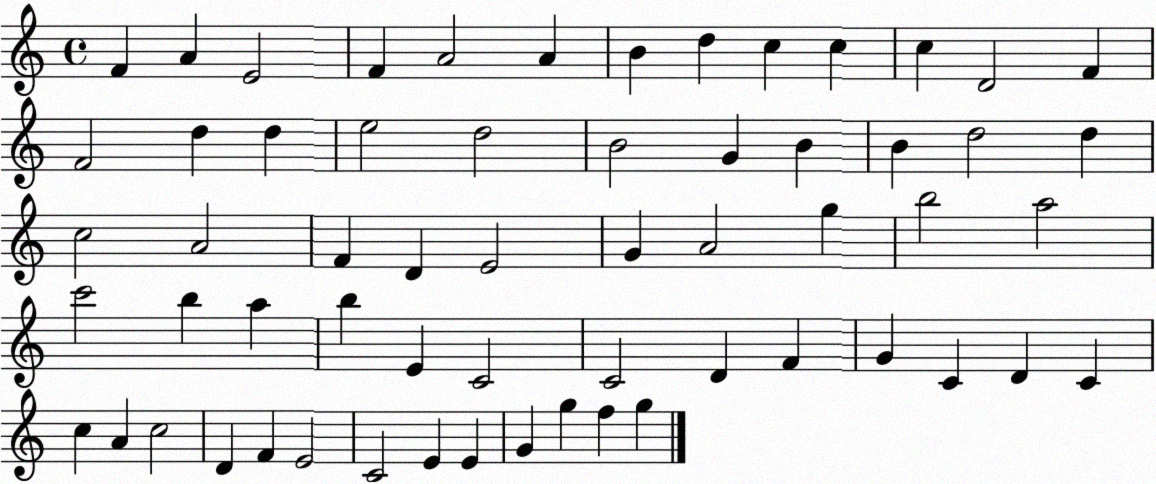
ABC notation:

X:1
T:
M:C
L:1/8
K:C
F2 A2 E4 | F2 A4 A2 | B2 d2 c2 c2 | c2 D4 F2 |
F4 d2 d2 | e4 d4 | B4 G2 B2 | B2 d4 d2 |
c4 A4 | F2 D2 E4 | G2 A4 g2 | b4 a4 |
c'4 b2 a2 | b2 E2 C4 | C4 D2 F2 | G2 C2 D2 C2 |
c2 A2 c4 | D2 F2 E4 | C4 E2 E2 | G2 g2 f2 g2 |]